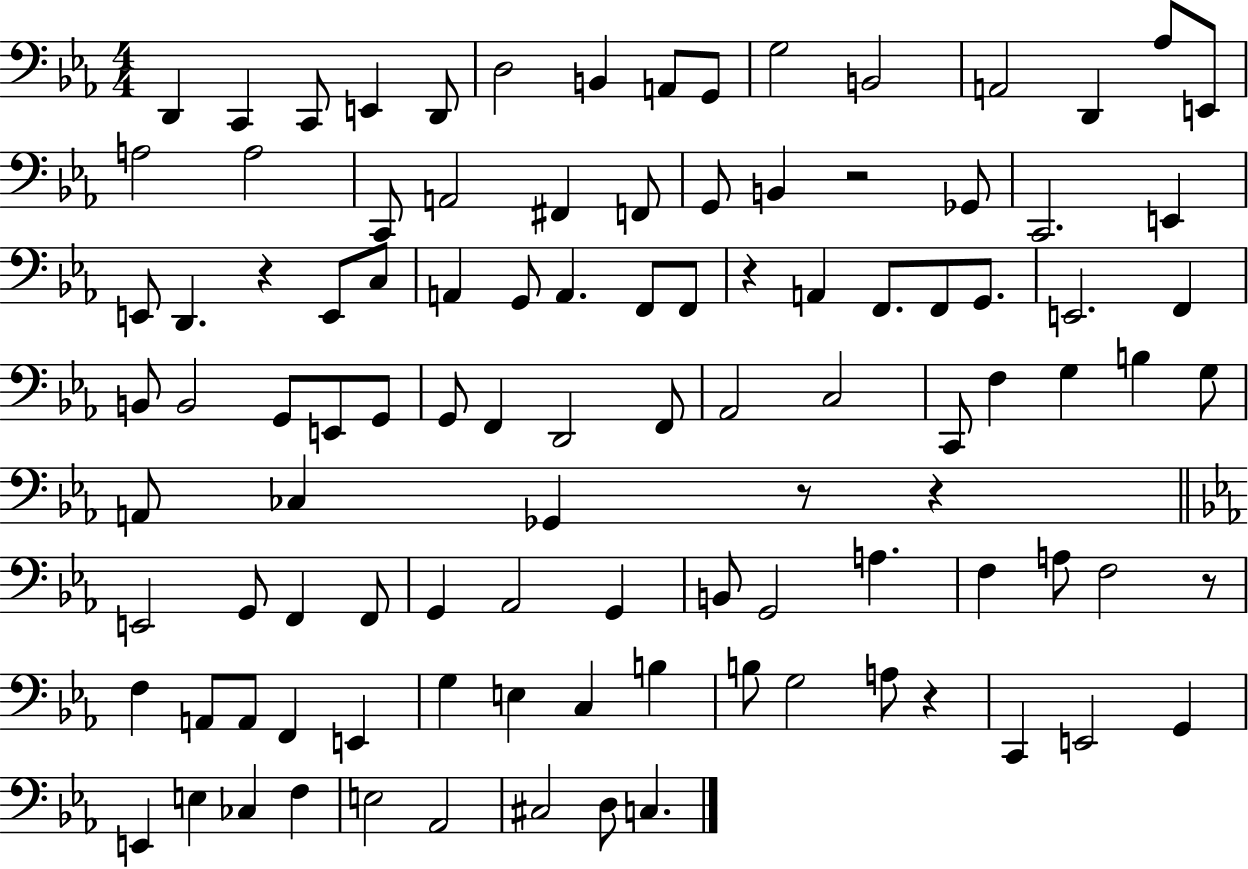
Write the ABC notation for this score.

X:1
T:
M:4/4
L:1/8
K:Eb clef=bass
D,,2 C,,2 C,, =E,,2 D,, | D,4 =B,,2 =A,, G,, | G,4 =B,,4 | =A,,4 D,,2 _A, =E,, |
=A,4 =A,4 | C,, =A,,4 ^F,,2 =F,, | G,, =B,,2 z4 _G,, | C,,6 =E,,2 |
=E,, D,,3 z2 =E,, C, | =A,,2 G,, =A,,3 F,, F,, | z2 =A,,2 F,,3/2 F,, G,,3/2 | =E,,6 F,,2 |
=B,, =B,,4 G,, =E,, G,, | G,, F,,2 D,,4 F,, | A,,4 C,4 | C,, F,2 G,2 =B,2 G, |
=A,, _C,2 _G,,2 z z2 ||
K:Cm clef=bass
=E,,4 G,, F,,2 F,, | G,,2 A,,4 G,,2 | =B,, G,,4 =A,3 | F,2 =A, F,4 z |
F,2 =A,, =A,, F,,2 =E,,2 | G,2 =E,2 C,2 =B,2 | =B, G,4 =A, z2 | C,,2 =E,,4 G,,2 |
=E,,2 =E,2 _C,2 F,2 | =E,4 A,,4 | ^C,4 D, =C,3 |]